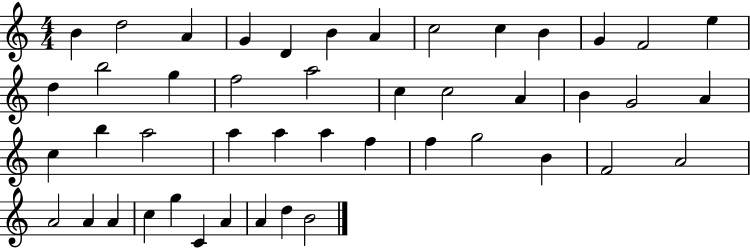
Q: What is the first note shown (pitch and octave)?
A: B4